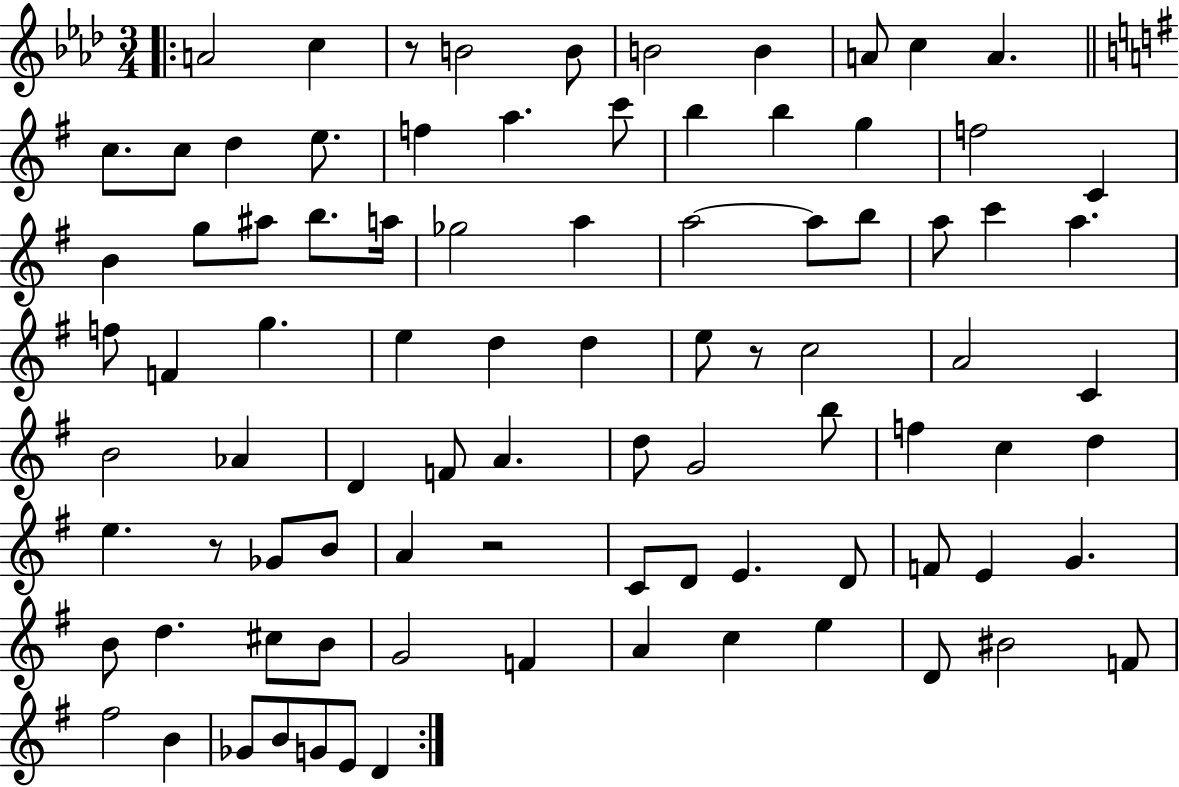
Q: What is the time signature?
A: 3/4